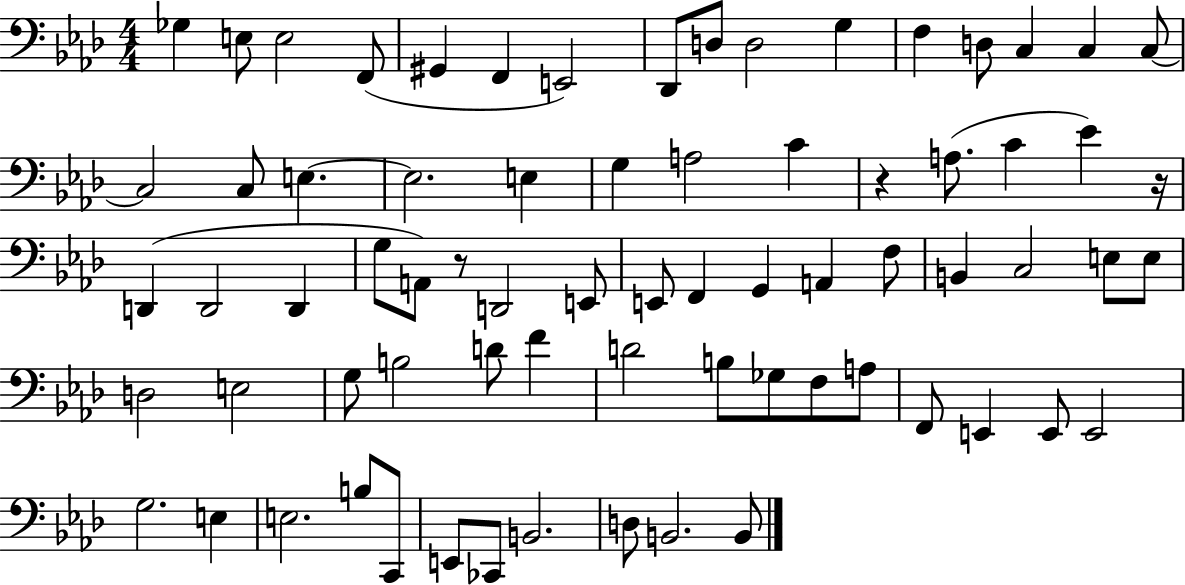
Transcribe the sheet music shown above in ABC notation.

X:1
T:
M:4/4
L:1/8
K:Ab clef=bass
_G,2 =E, =E,4 (F,, | ^G,,2 F,,2 =E,,4) | D,, =D, =D,4 G,2 | F,2 =D, C,2 C,2 C,- |
C,4 C, =E,3- | =E,6 =E,2 | G,2 =A,4 C2 | z2 (=A,3/2 C2 E2) z/2 |
(=D,,2 =D,,4 =D,,2 | G, =A,,) z =D,,4 =E,, | =E,, F,,2 G,,2 =A,,2 F, | =B,,2 C,4 =E, =E, |
=D,4 =E,4 | G, =B,4 =D F2 | =D4 =B, _G, F, =A, | F,, =E,,2 =E,, =E,,4 |
G,6 =E,2 | =E,6 =B, C,, | =E,, _C,, =B,,6 | =D, =B,,6 =B,, |]